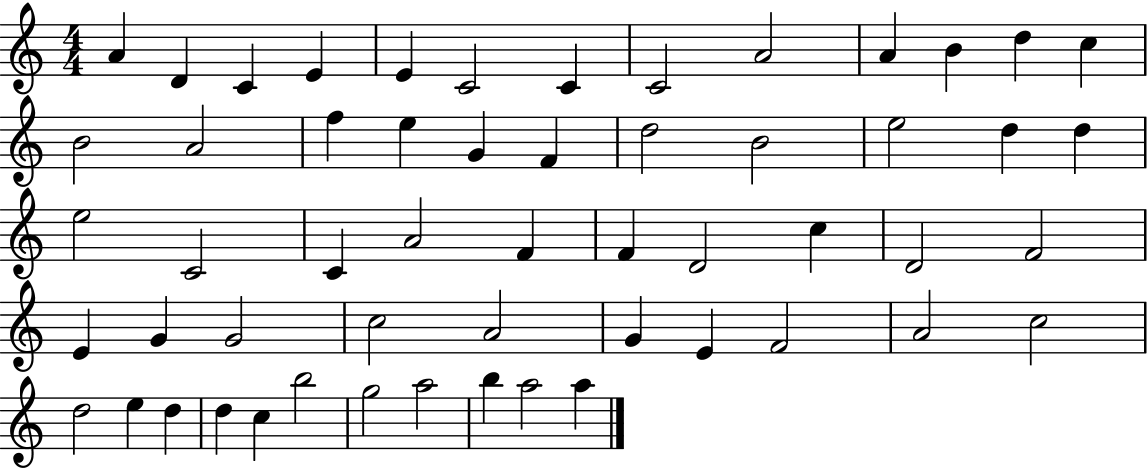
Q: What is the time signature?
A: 4/4